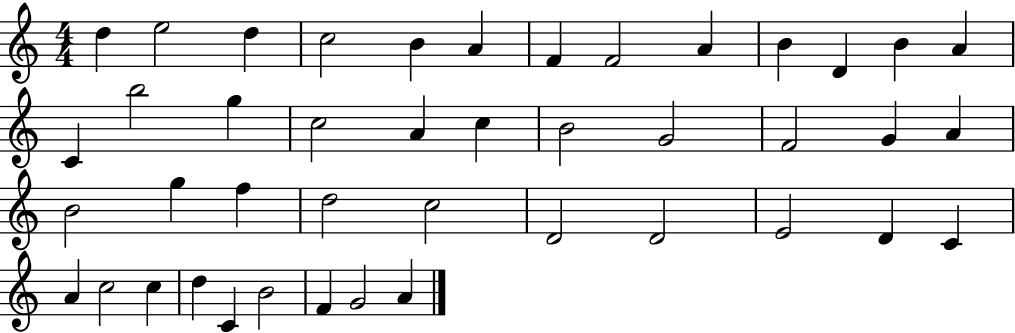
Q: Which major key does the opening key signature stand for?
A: C major